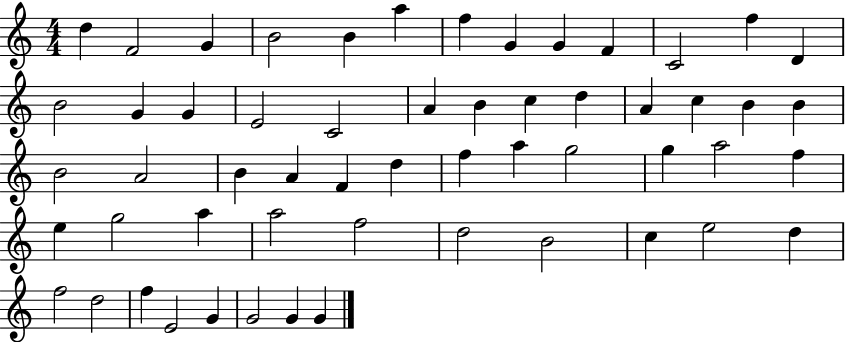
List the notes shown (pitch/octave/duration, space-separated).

D5/q F4/h G4/q B4/h B4/q A5/q F5/q G4/q G4/q F4/q C4/h F5/q D4/q B4/h G4/q G4/q E4/h C4/h A4/q B4/q C5/q D5/q A4/q C5/q B4/q B4/q B4/h A4/h B4/q A4/q F4/q D5/q F5/q A5/q G5/h G5/q A5/h F5/q E5/q G5/h A5/q A5/h F5/h D5/h B4/h C5/q E5/h D5/q F5/h D5/h F5/q E4/h G4/q G4/h G4/q G4/q